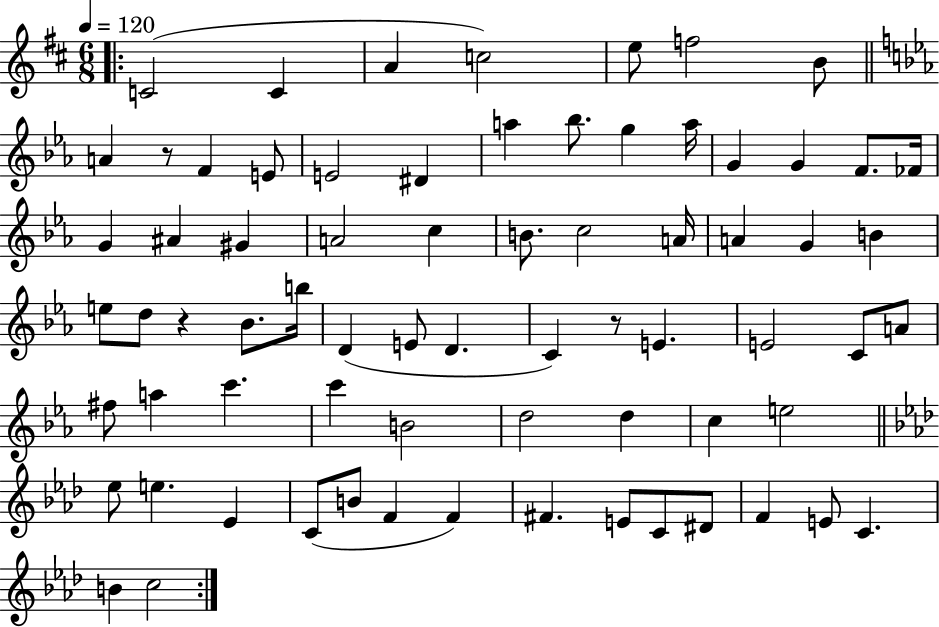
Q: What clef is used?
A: treble